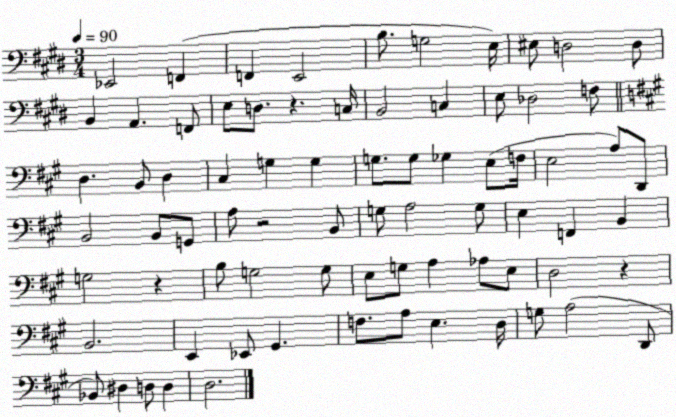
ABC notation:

X:1
T:
M:3/4
L:1/8
Q:1/4=90
K:E clef=bass
_E,,4 (=F,,2 | =F,,2 E,,4 | B,3/2 =G,4 E,/2) | ^E, =D,4 =D, |
B,,2 A,,3 =F,, | E, =D,3/2 z3 =C,/2 | B,,4 =C,2 | E, _D,4 =F, ||
K:A clef=bass
D,3 B,, D,2 | C,2 =G,2 =G,2 | =G,3/2 =G, _G,2 (E, =F,/2 | E,4 A,) D,, |
B,,4 B,, =G,, | A, z4 B,, | =G, A,4 =G, | E,2 =F,,2 B,,2 |
=G,4 z2 | B, =G,4 =G, | E, =G, A,2 _A, E, | D,4 z2 |
B,,6 | E,,2 _E,, G,,3 | =F,3/2 A, E,3 D,/2 | =G, (A,4 D,, |
_B,,) ^D,2 =D, =D,2 | D,6 |]